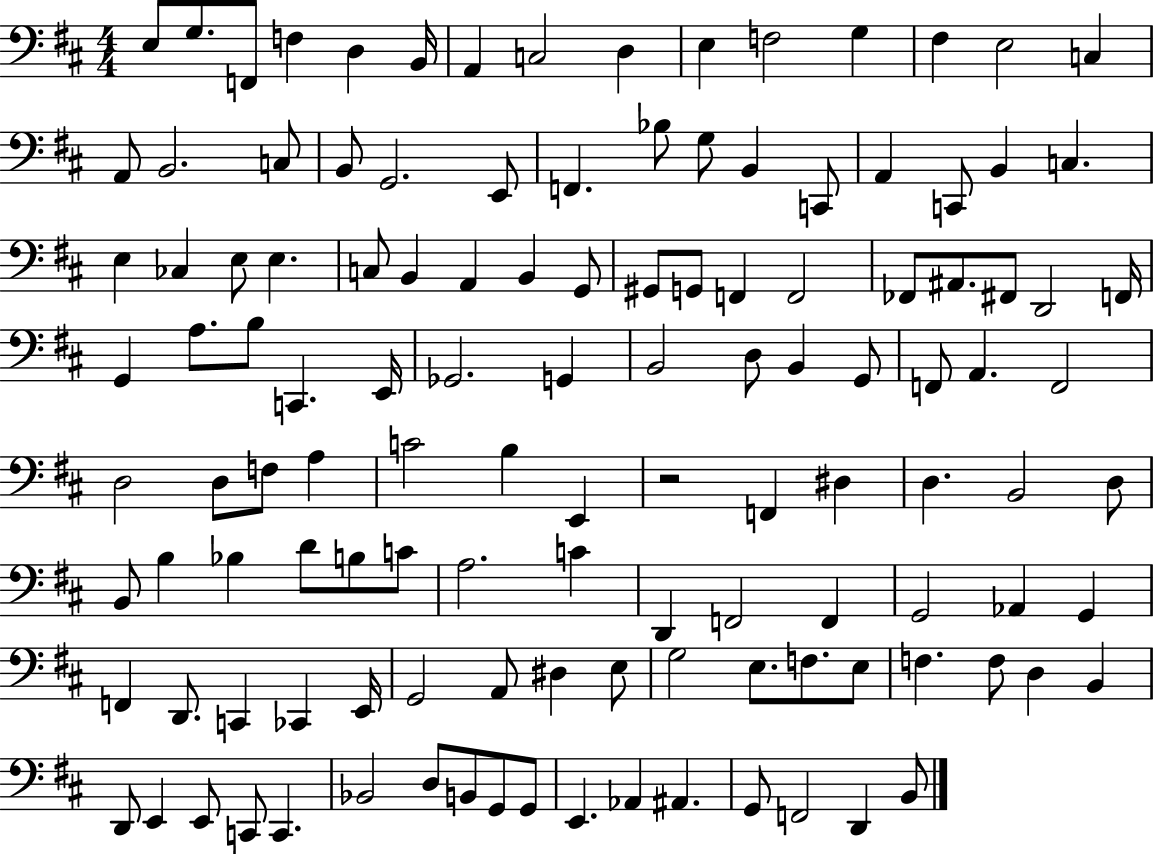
{
  \clef bass
  \numericTimeSignature
  \time 4/4
  \key d \major
  e8 g8. f,8 f4 d4 b,16 | a,4 c2 d4 | e4 f2 g4 | fis4 e2 c4 | \break a,8 b,2. c8 | b,8 g,2. e,8 | f,4. bes8 g8 b,4 c,8 | a,4 c,8 b,4 c4. | \break e4 ces4 e8 e4. | c8 b,4 a,4 b,4 g,8 | gis,8 g,8 f,4 f,2 | fes,8 ais,8. fis,8 d,2 f,16 | \break g,4 a8. b8 c,4. e,16 | ges,2. g,4 | b,2 d8 b,4 g,8 | f,8 a,4. f,2 | \break d2 d8 f8 a4 | c'2 b4 e,4 | r2 f,4 dis4 | d4. b,2 d8 | \break b,8 b4 bes4 d'8 b8 c'8 | a2. c'4 | d,4 f,2 f,4 | g,2 aes,4 g,4 | \break f,4 d,8. c,4 ces,4 e,16 | g,2 a,8 dis4 e8 | g2 e8. f8. e8 | f4. f8 d4 b,4 | \break d,8 e,4 e,8 c,8 c,4. | bes,2 d8 b,8 g,8 g,8 | e,4. aes,4 ais,4. | g,8 f,2 d,4 b,8 | \break \bar "|."
}